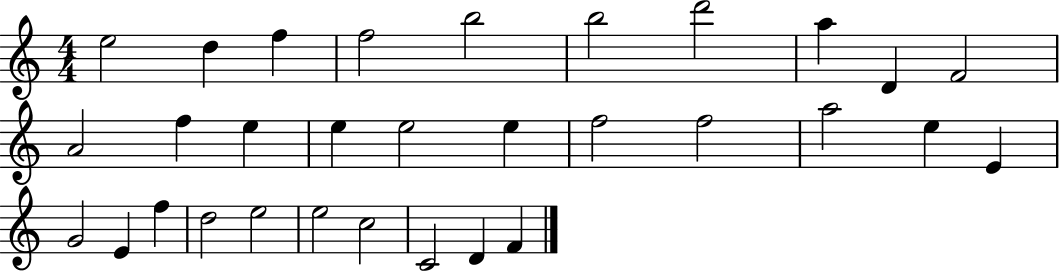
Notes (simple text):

E5/h D5/q F5/q F5/h B5/h B5/h D6/h A5/q D4/q F4/h A4/h F5/q E5/q E5/q E5/h E5/q F5/h F5/h A5/h E5/q E4/q G4/h E4/q F5/q D5/h E5/h E5/h C5/h C4/h D4/q F4/q